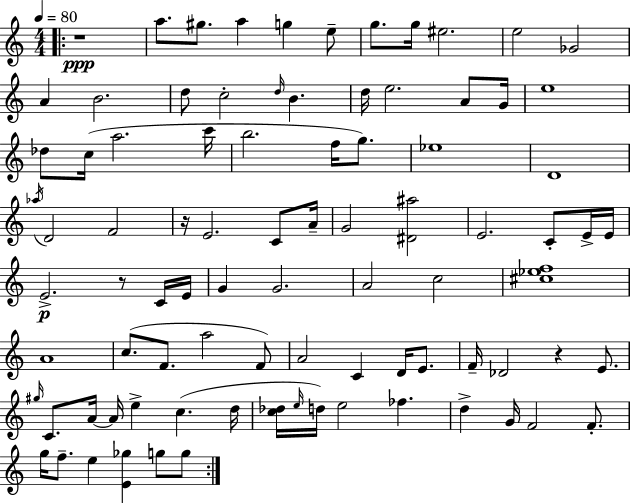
R/w A5/e. G#5/e. A5/q G5/q E5/e G5/e. G5/s E#5/h. E5/h Gb4/h A4/q B4/h. D5/e C5/h {D5/s} B4/q. D5/s E5/h. A4/e G4/s E5/w Db5/e C5/s A5/h. C6/s B5/h. F5/s G5/e. Eb5/w D4/w {Ab5/s} D4/h F4/h R/s E4/h. C4/e A4/s G4/h [D#4,A#5]/h E4/h. C4/e E4/s E4/s E4/h. R/e C4/s E4/s G4/q G4/h. A4/h C5/h [C#5,Eb5,F5]/w A4/w C5/e. F4/e. A5/h F4/e A4/h C4/q D4/s E4/e. F4/s Db4/h R/q E4/e. {G#5/s} C4/e. A4/s A4/s E5/q C5/q. D5/s [C5,Db5]/s {E5/s} D5/s E5/h Fb5/q. D5/q G4/s F4/h F4/e. G5/s F5/e. E5/q [E4,Gb5]/q G5/e G5/e